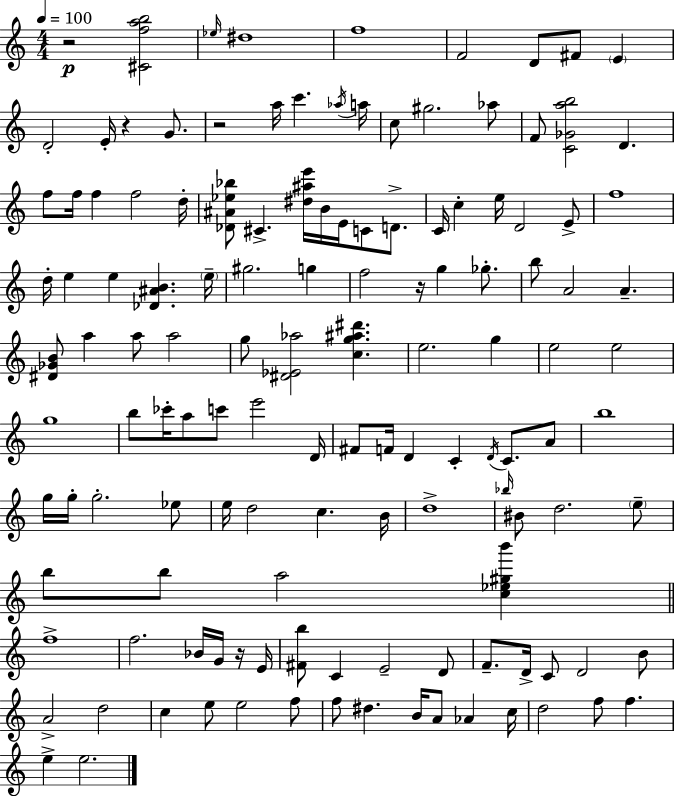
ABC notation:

X:1
T:
M:4/4
L:1/8
Q:1/4=100
K:C
!p!z4 [^Cfab]4 | {_e/2} ^d8 | f8 | F4 D ^F E2 |
.D4 .E/2 z2 G3/2 | z4 a/2 c'3 {/_a/2} =a/2 | c ^g6 _a | F [C_Gab]4 D3 |
f f/2 f2 f4 .d/2 | [_D^A_e_b] !accent!^C3 [^d^a=e']/2 =B/2 =E/2 =C !accent!=D3/2 | C/2 .c2 e/2 D4 !accent!E | f8 |
.d/2 e2 e2 [_D^AB]3 !tenuto!e/2 | ^g6 =g2 | f4 z/2 g2 ._g3/2 | b A4 !tenuto!A3 |
[^D_GB] a2 a a4 | g [^D_E_a]4 [cg^a^d']3 | e6 g2 | e4 e4 |
g8 | b ._c'/2 a =c' e'4 D/2 | ^F =F/2 D2 .C2 {/D/2} C3/2 A | b8 |
g/2 .g/2 .g6 _e | e/2 d4 c3 B/2 | !accent!d8 | {_b/2} ^B d6 !tenuto!e |
b b a4 [c_e^gb']2 ||
K:C
!accent!f8 | f6 _B/2 G/2 z/2 E/2 | [^Fb] C2 !tenuto!E4 D | !tenuto!F3/2 !accent!D/2 C D4 B |
!accent!A4 d4 | c2 e e4 f | f ^d3 B/2 A _A2 c/2 | d4 f f3 |
!accent!e2 e6 |]